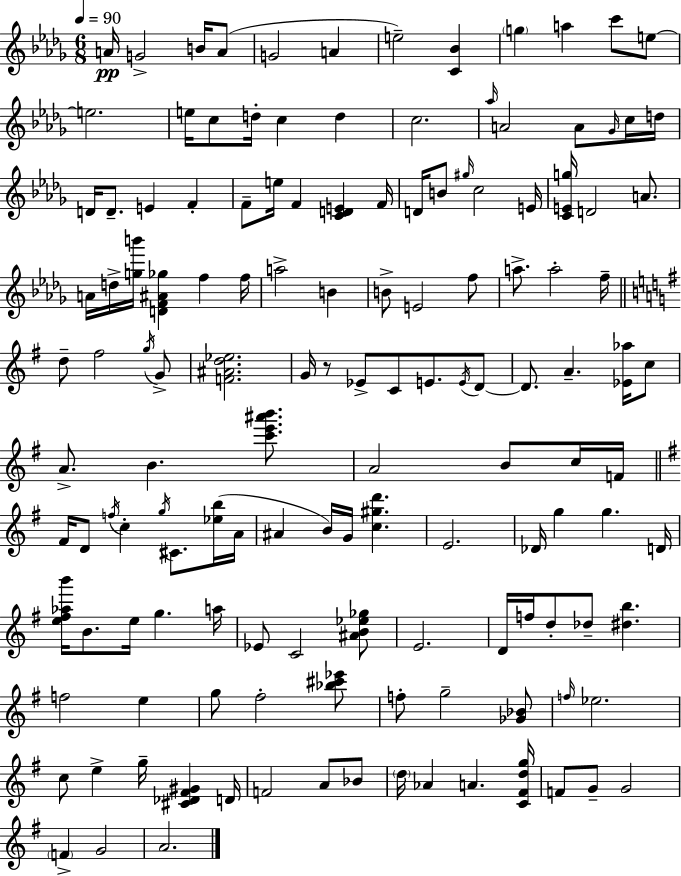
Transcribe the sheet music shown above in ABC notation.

X:1
T:
M:6/8
L:1/8
Q:1/4=90
K:Bbm
!pp!=A/2 !accent!=G4 =B/2 (=A | =G4 =A2 | !tenuto!=e4) [CB]2 | =g2 =a2 c' =e- |
=e6 | =e/2 c .=d/2 c2 =d2 | c6 | {a/2} =A4 =A {G/2} c/2 =d/2 |
=D/2 !tenuto!=D3/2 =E2 .F2 | !tenuto!F =e/2 F2 [C=D=E]2 F/2 | =D/2 =B {^g/2} c4 =E/2 | [C=E=g]/2 =D4 =A3/2 |
=A/2 !accent!=d/2 [=g=b']/2 [=DF^A_g]2 f2 f/2 | !accent!=a4 =B2 | !accent!=B =E4 f | !accent!=a3/2 .=a4 !tenuto!f/2 ||
K:G
!tenuto!d f4 {/g/2} !accent!G | [=F^Ad_e]6 | G/2 z !accent!_E C =E3/2 {/=E/2} D- | D3/2 !tenuto!A3 [_E_a]/2 c |
!accent!A3/2 B3 [c'e'^a'b']3/2 | A4 B c/2 =F/2 ||
K:Em
F/2 D {/=f/2} .c2 {/g/2} ^C3/2 ([_eb]/2 A/2 | ^A2 B/2) G/2 [c^gd']3 | E6 | _D/2 g2 g3 =D/2 |
[ef_ab']/2 B3/2 e/2 g3 =a/2 | _E C4 [^AB_e_g] | E6 | D/2 =f/2 .d !tenuto!_d [^db]3 |
=f4 e2 | g .f4 [_b^c'_e'] | .=f !tenuto!g4 [_G_B] | {=f/2} _e6 |
c !accent!e2 !tenuto!g/2 [^C_DF^G]2 =D/2 | =F4 A _B | d/2 _A2 =A3 [CFdg]/2 | =F !tenuto!G G4 |
!accent!=F2 G4 | A6 |]